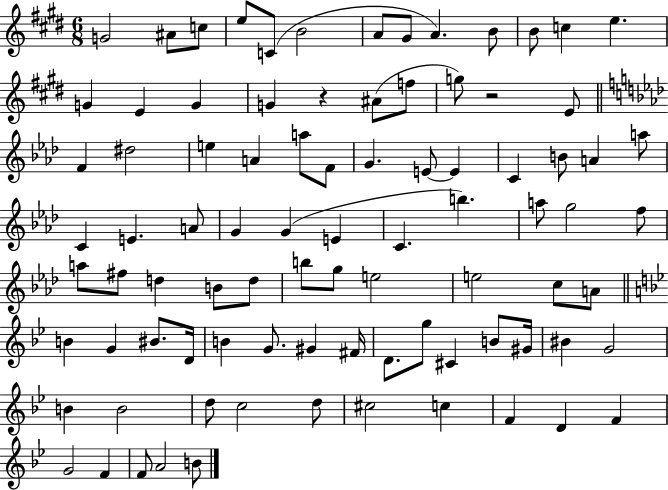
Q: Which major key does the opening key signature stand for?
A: E major